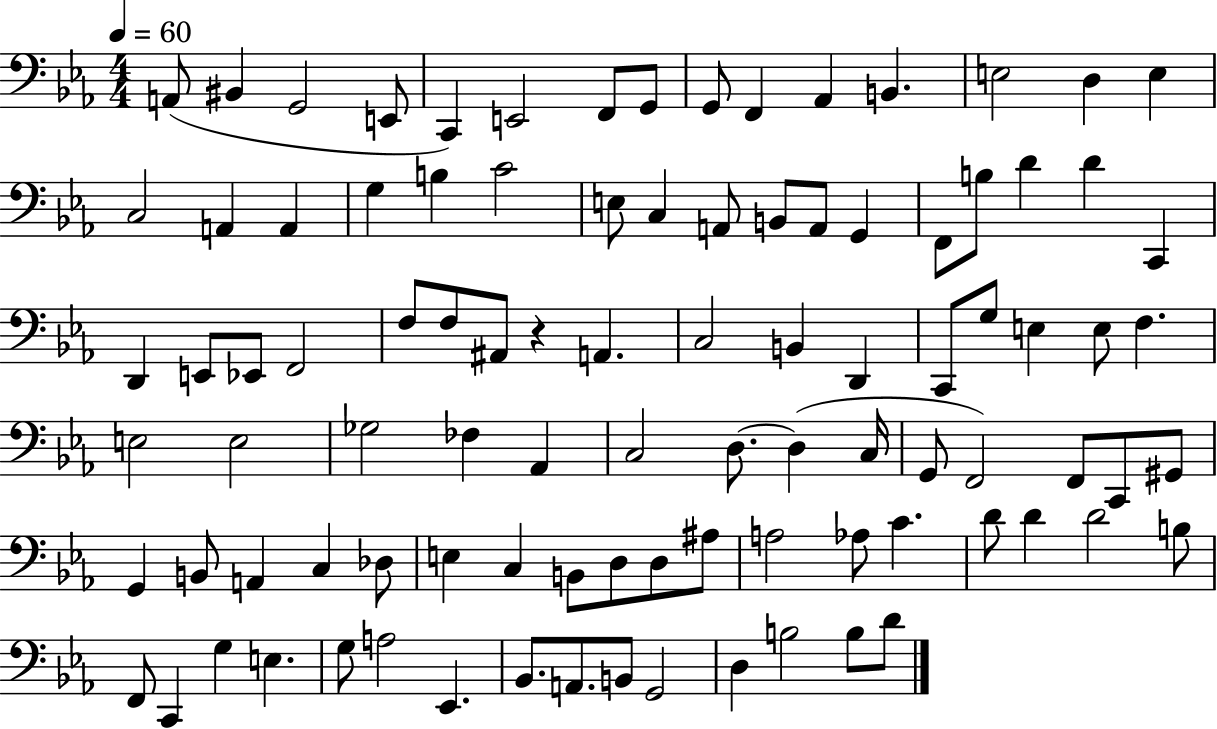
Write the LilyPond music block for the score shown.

{
  \clef bass
  \numericTimeSignature
  \time 4/4
  \key ees \major
  \tempo 4 = 60
  a,8( bis,4 g,2 e,8 | c,4) e,2 f,8 g,8 | g,8 f,4 aes,4 b,4. | e2 d4 e4 | \break c2 a,4 a,4 | g4 b4 c'2 | e8 c4 a,8 b,8 a,8 g,4 | f,8 b8 d'4 d'4 c,4 | \break d,4 e,8 ees,8 f,2 | f8 f8 ais,8 r4 a,4. | c2 b,4 d,4 | c,8 g8 e4 e8 f4. | \break e2 e2 | ges2 fes4 aes,4 | c2 d8.~ d4( c16 | g,8 f,2) f,8 c,8 gis,8 | \break g,4 b,8 a,4 c4 des8 | e4 c4 b,8 d8 d8 ais8 | a2 aes8 c'4. | d'8 d'4 d'2 b8 | \break f,8 c,4 g4 e4. | g8 a2 ees,4. | bes,8. a,8. b,8 g,2 | d4 b2 b8 d'8 | \break \bar "|."
}